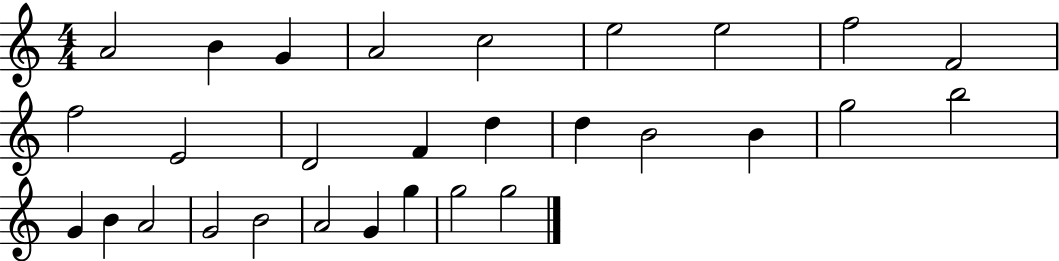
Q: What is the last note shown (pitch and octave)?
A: G5